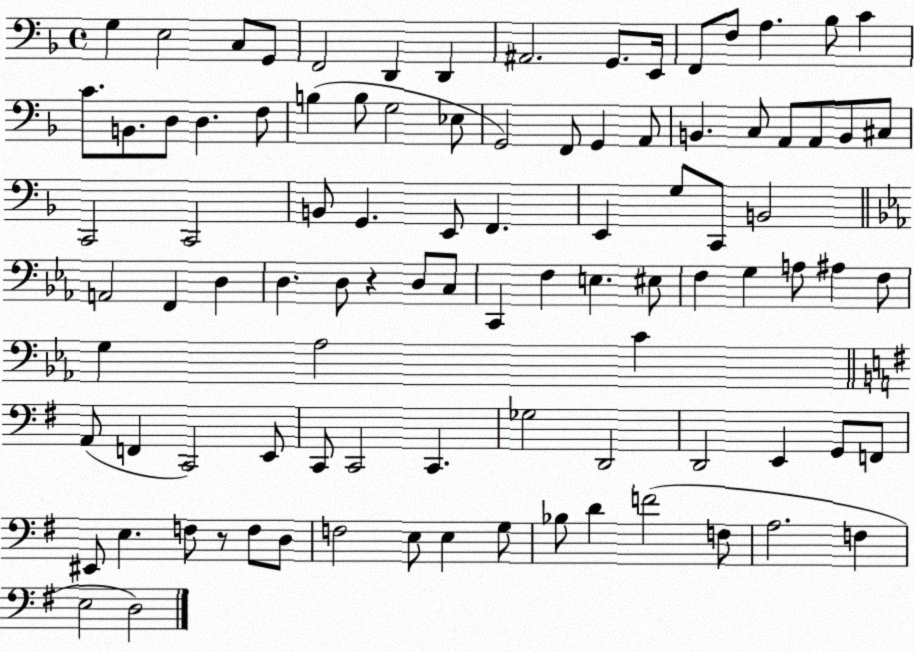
X:1
T:
M:C
L:1/8
K:F clef=bass
G,2 E,4 C, G,, | F,,4 D,,2 D,,2 | ^A,,6 G,,3/2 E,,/2 | F,, F, A,3 B, C2 |
C3/2 =B,,3/2 D, D,3 F, | (=B,2 =B, G,4 _E, | G,,4) F,, G,,2 A,, | =B,,3 C, A,, A,, =B,, ^C, |
C,,4 C,,4 | =B,, G,,3 E,, F,,3 | E,,2 G, C,, =B,,4 ||
K:Cm clef=bass
=A,,4 F,,2 D,2 | D,3 D, z2 D, C, | C,,2 F,2 =E,3 ^E, | F,2 G,2 =A, ^A,2 F, |
G,2 A,4 C2 ||
K:G clef=bass
(A,, =F,,2 C,,4) E,, | C,, C,,4 C,,3 | _G,4 D,,4 | D,,4 E,,2 G,, =F,, |
^E,, =E,3 =F, z =F, D, | =F,4 E, E,2 G, | _B, D2 (=F4 =F, | A,6 =F,2 |
E,4 D,4) |]